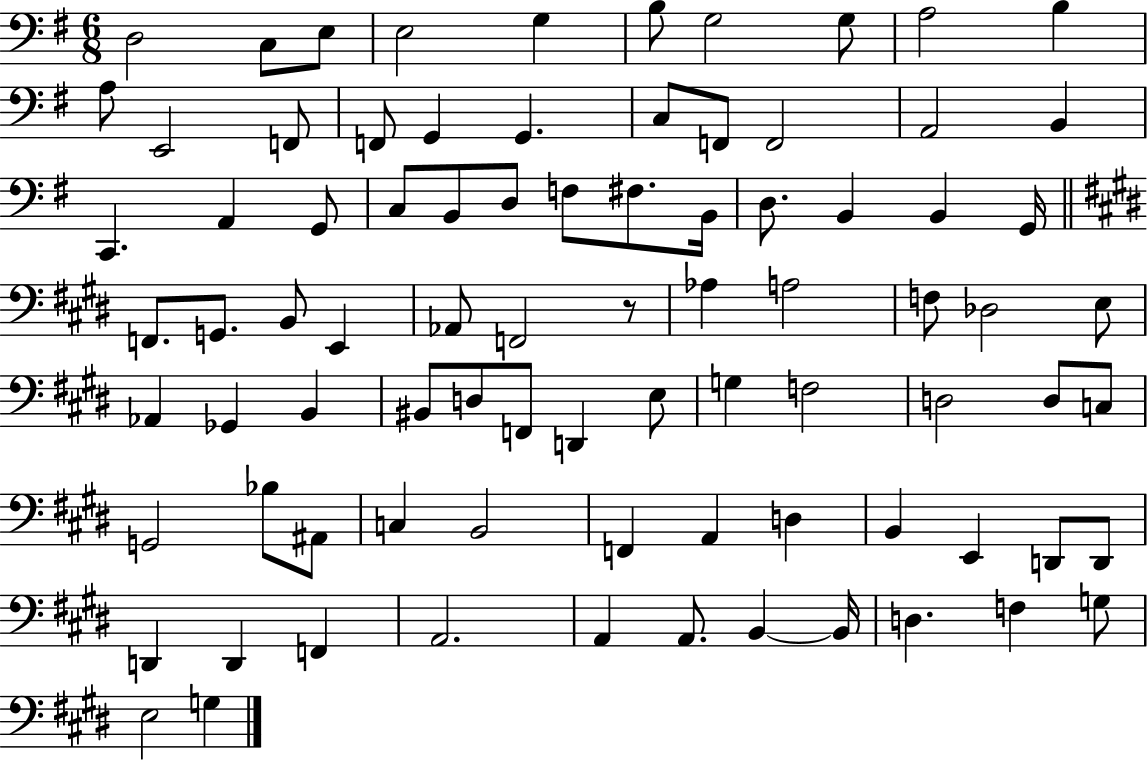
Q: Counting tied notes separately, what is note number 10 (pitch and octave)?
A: B3